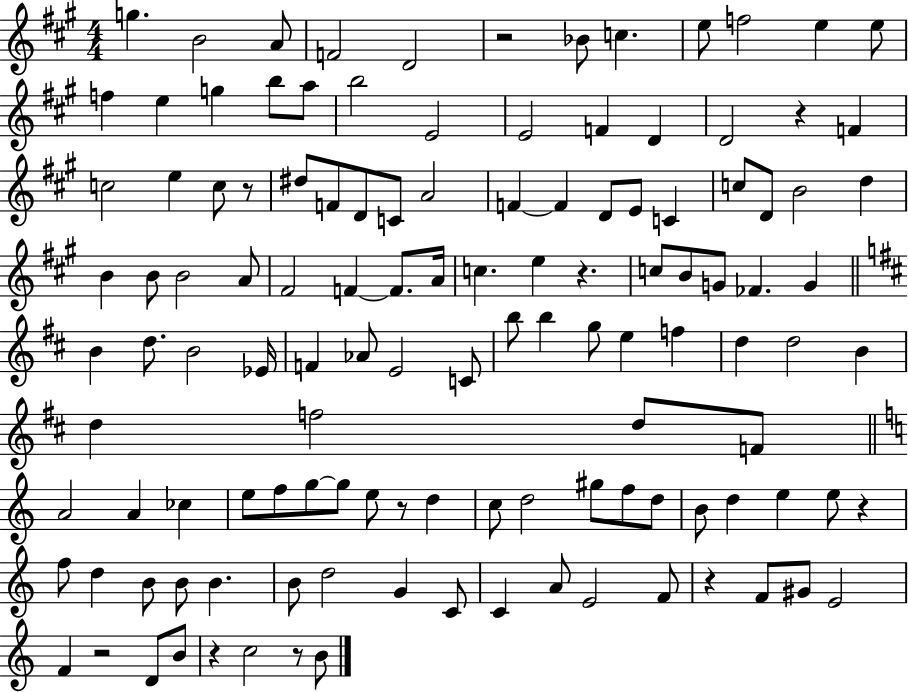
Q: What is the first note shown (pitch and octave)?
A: G5